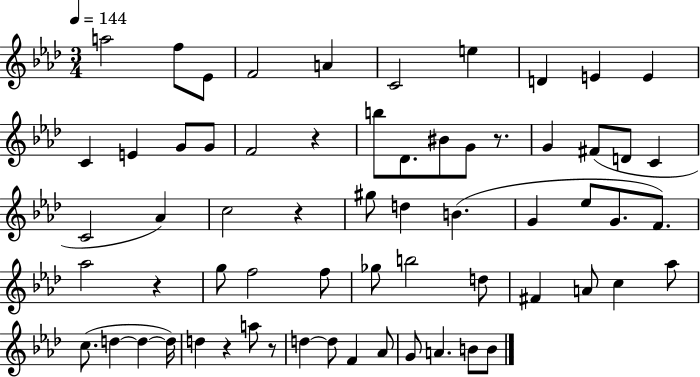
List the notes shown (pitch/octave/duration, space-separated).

A5/h F5/e Eb4/e F4/h A4/q C4/h E5/q D4/q E4/q E4/q C4/q E4/q G4/e G4/e F4/h R/q B5/e Db4/e. B#4/e G4/e R/e. G4/q F#4/e D4/e C4/q C4/h Ab4/q C5/h R/q G#5/e D5/q B4/q. G4/q Eb5/e G4/e. F4/e. Ab5/h R/q G5/e F5/h F5/e Gb5/e B5/h D5/e F#4/q A4/e C5/q Ab5/e C5/e. D5/q D5/q D5/s D5/q R/q A5/e R/e D5/q D5/e F4/q Ab4/e G4/e A4/q. B4/e B4/e